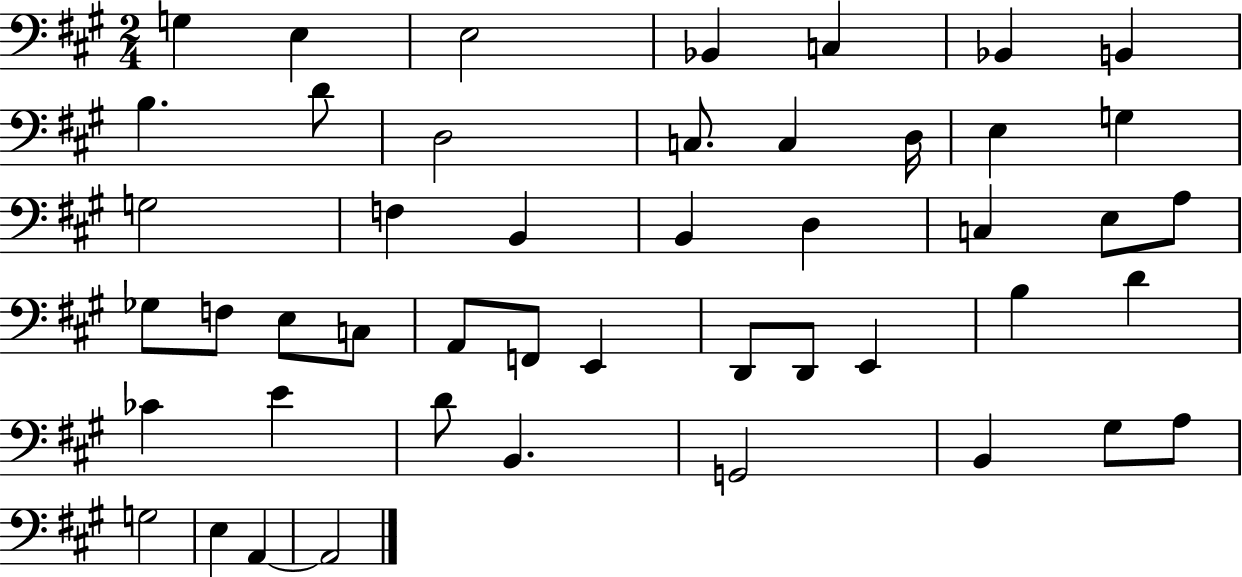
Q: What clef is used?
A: bass